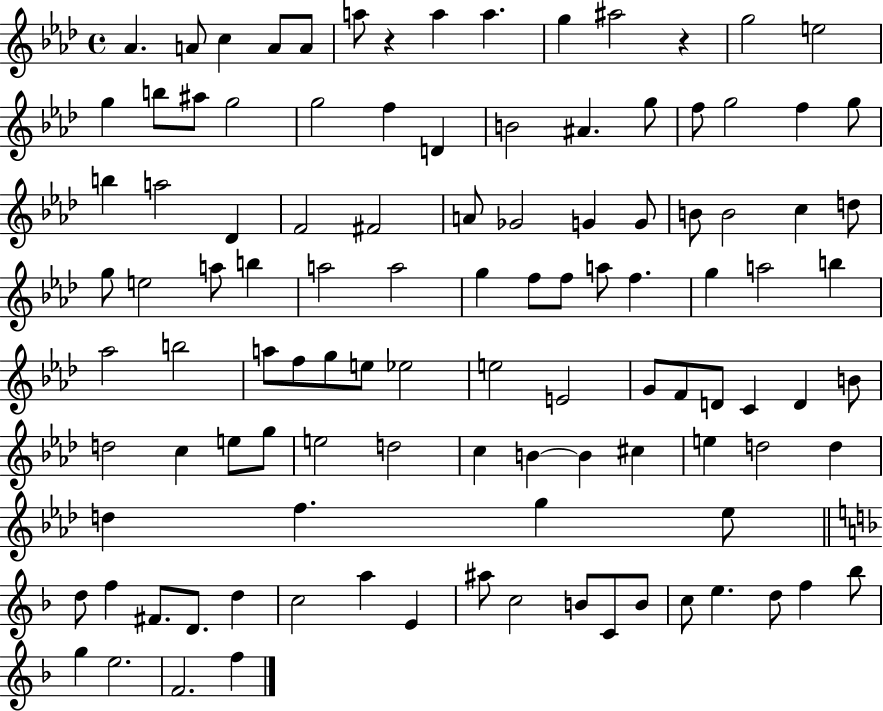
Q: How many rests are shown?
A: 2